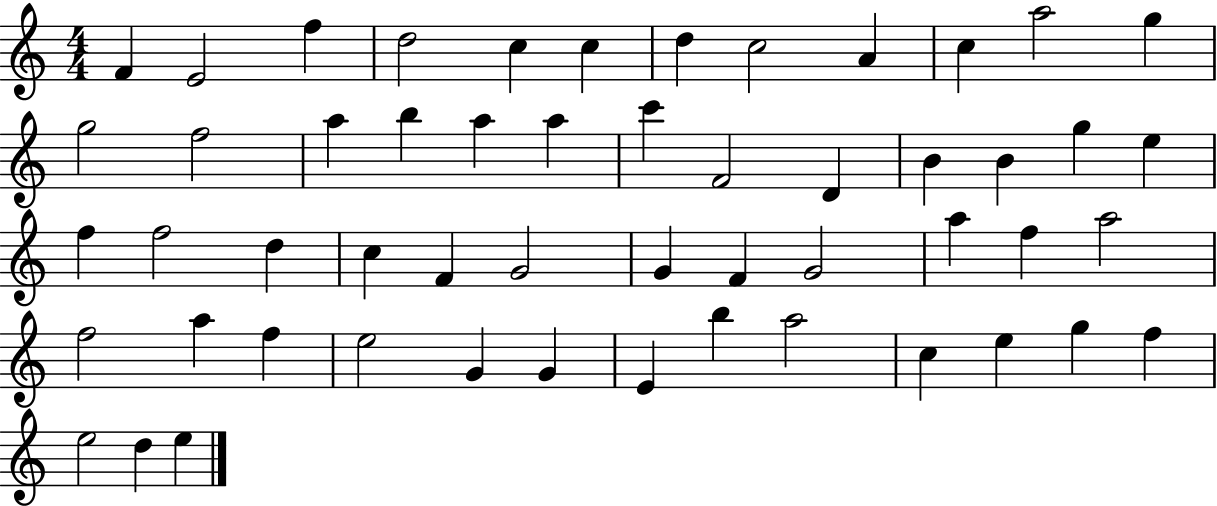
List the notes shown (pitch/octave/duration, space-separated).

F4/q E4/h F5/q D5/h C5/q C5/q D5/q C5/h A4/q C5/q A5/h G5/q G5/h F5/h A5/q B5/q A5/q A5/q C6/q F4/h D4/q B4/q B4/q G5/q E5/q F5/q F5/h D5/q C5/q F4/q G4/h G4/q F4/q G4/h A5/q F5/q A5/h F5/h A5/q F5/q E5/h G4/q G4/q E4/q B5/q A5/h C5/q E5/q G5/q F5/q E5/h D5/q E5/q